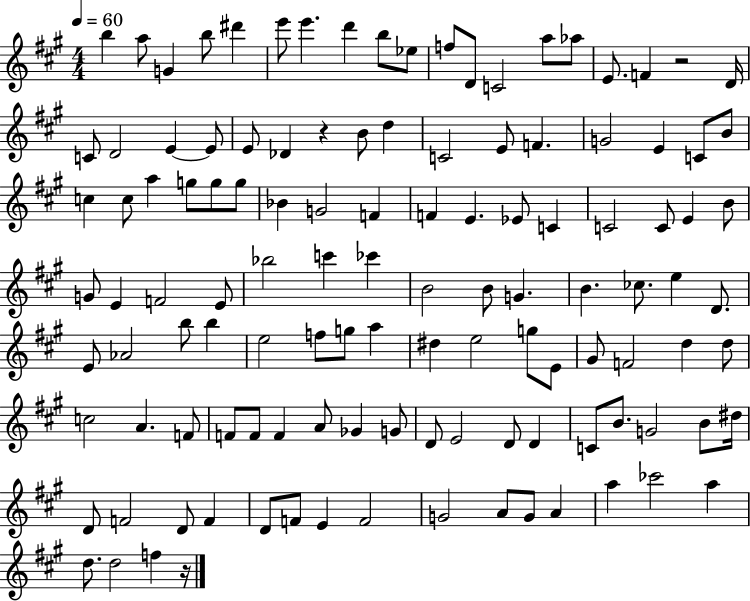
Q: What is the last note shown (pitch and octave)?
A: F5